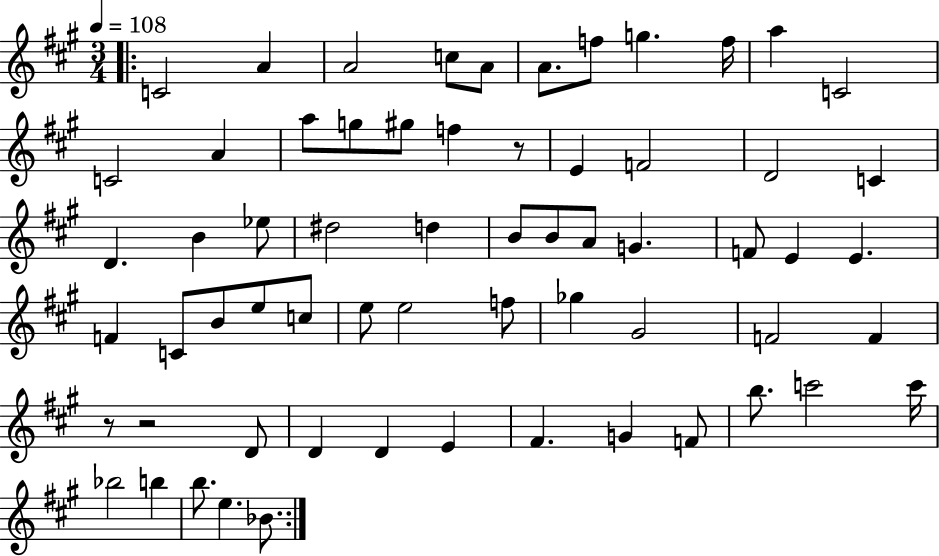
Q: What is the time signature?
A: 3/4